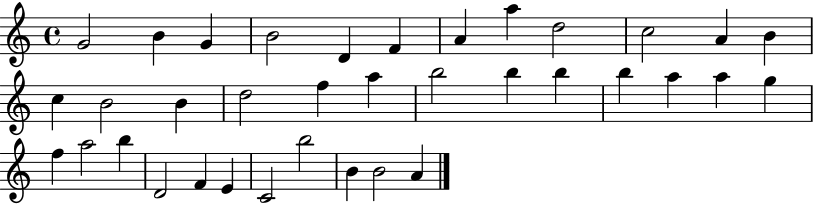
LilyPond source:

{
  \clef treble
  \time 4/4
  \defaultTimeSignature
  \key c \major
  g'2 b'4 g'4 | b'2 d'4 f'4 | a'4 a''4 d''2 | c''2 a'4 b'4 | \break c''4 b'2 b'4 | d''2 f''4 a''4 | b''2 b''4 b''4 | b''4 a''4 a''4 g''4 | \break f''4 a''2 b''4 | d'2 f'4 e'4 | c'2 b''2 | b'4 b'2 a'4 | \break \bar "|."
}